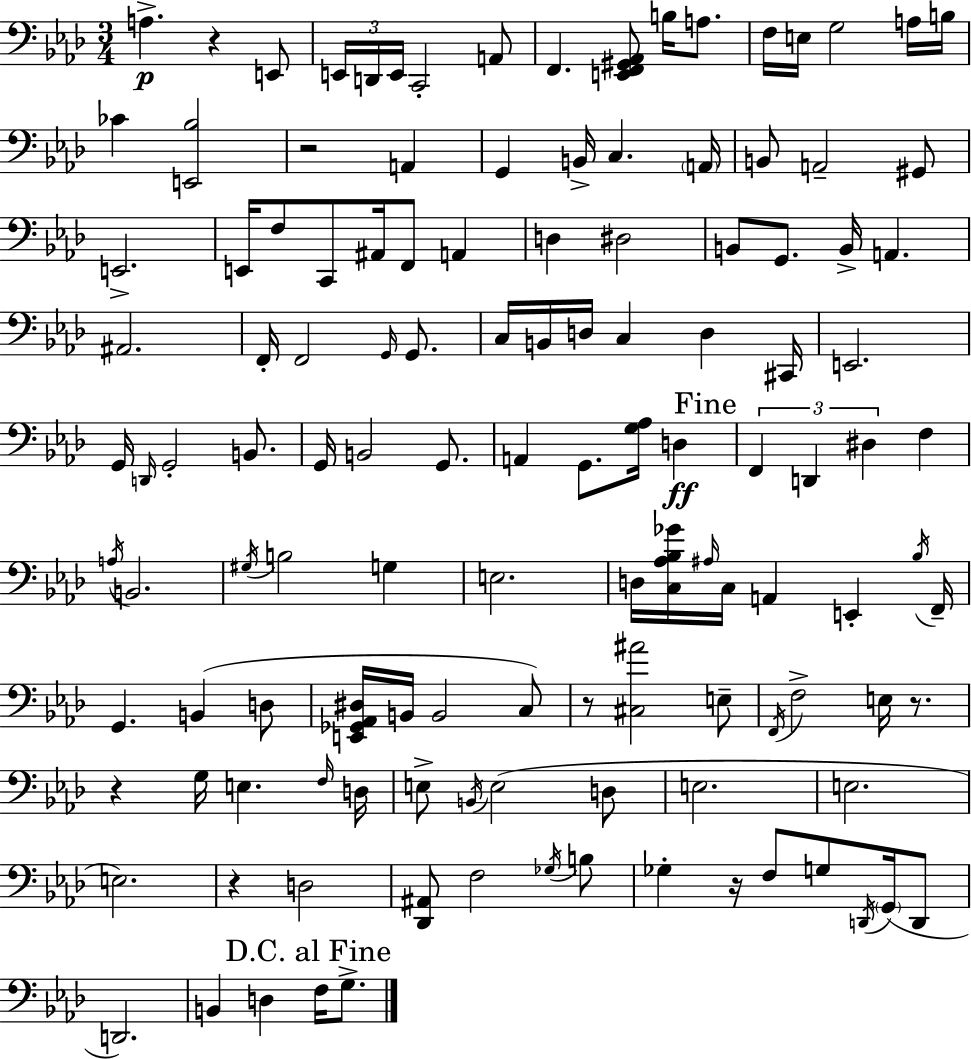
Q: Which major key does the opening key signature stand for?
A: Ab major